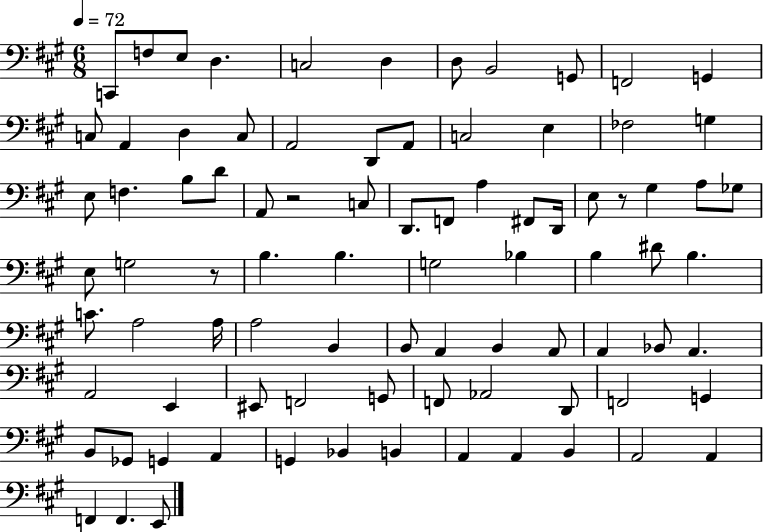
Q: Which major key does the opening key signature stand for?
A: A major